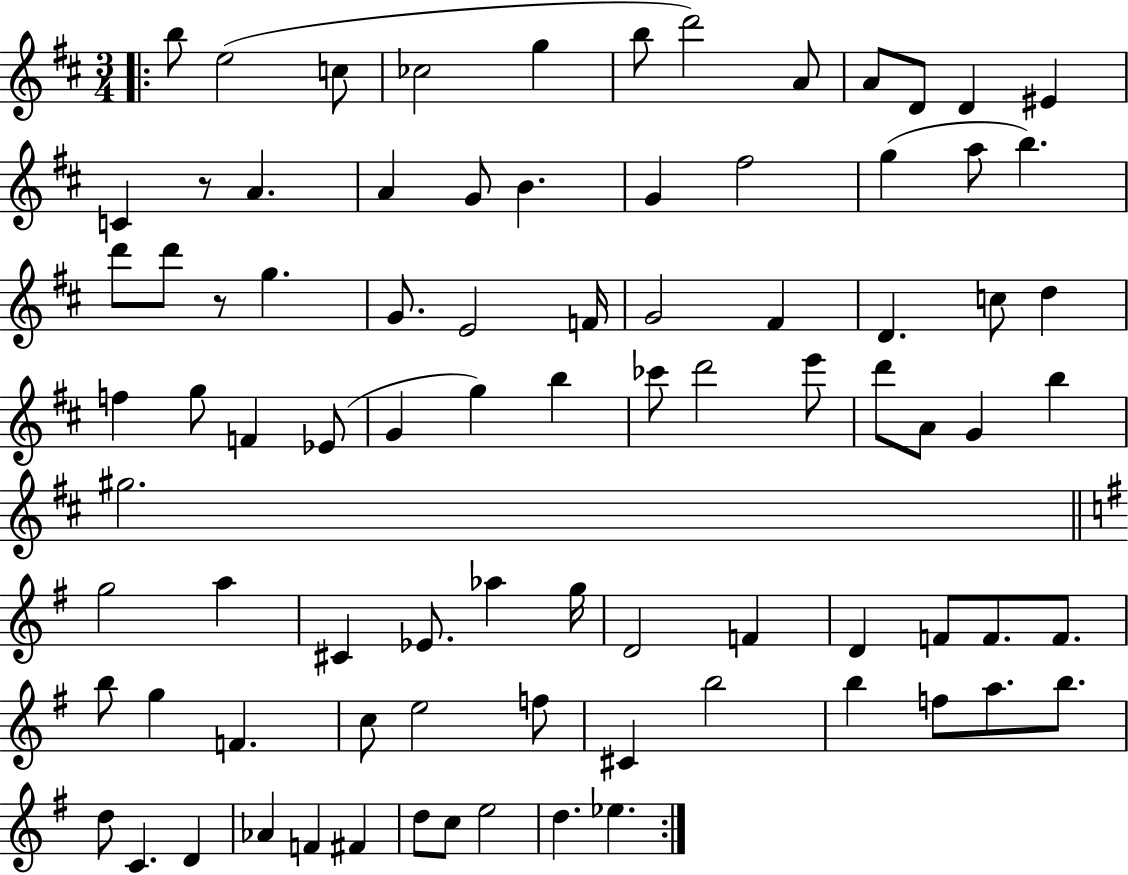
{
  \clef treble
  \numericTimeSignature
  \time 3/4
  \key d \major
  \repeat volta 2 { \bar ".|:" b''8 e''2( c''8 | ces''2 g''4 | b''8 d'''2) a'8 | a'8 d'8 d'4 eis'4 | \break c'4 r8 a'4. | a'4 g'8 b'4. | g'4 fis''2 | g''4( a''8 b''4.) | \break d'''8 d'''8 r8 g''4. | g'8. e'2 f'16 | g'2 fis'4 | d'4. c''8 d''4 | \break f''4 g''8 f'4 ees'8( | g'4 g''4) b''4 | ces'''8 d'''2 e'''8 | d'''8 a'8 g'4 b''4 | \break gis''2. | \bar "||" \break \key e \minor g''2 a''4 | cis'4 ees'8. aes''4 g''16 | d'2 f'4 | d'4 f'8 f'8. f'8. | \break b''8 g''4 f'4. | c''8 e''2 f''8 | cis'4 b''2 | b''4 f''8 a''8. b''8. | \break d''8 c'4. d'4 | aes'4 f'4 fis'4 | d''8 c''8 e''2 | d''4. ees''4. | \break }
}